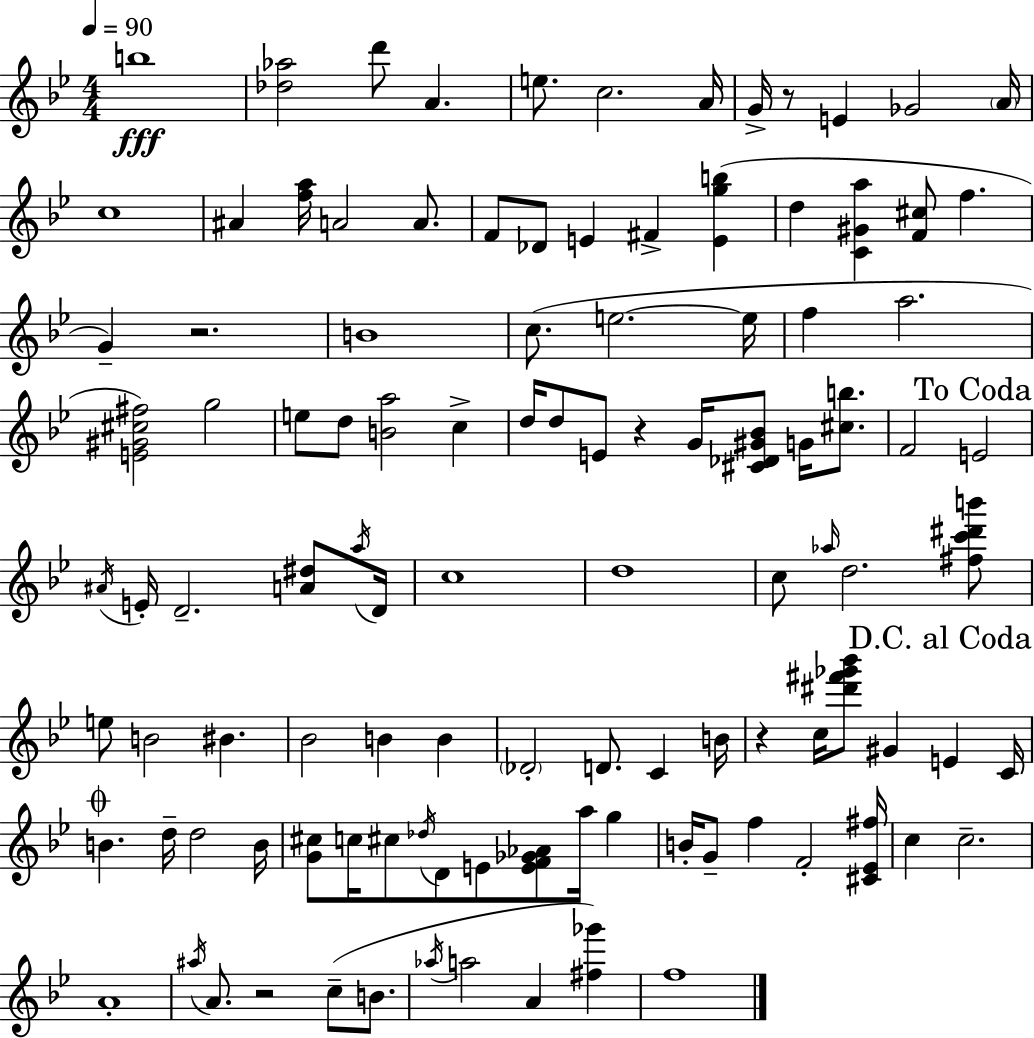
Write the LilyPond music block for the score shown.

{
  \clef treble
  \numericTimeSignature
  \time 4/4
  \key bes \major
  \tempo 4 = 90
  b''1\fff | <des'' aes''>2 d'''8 a'4. | e''8. c''2. a'16 | g'16-> r8 e'4 ges'2 \parenthesize a'16 | \break c''1 | ais'4 <f'' a''>16 a'2 a'8. | f'8 des'8 e'4 fis'4-> <e' g'' b''>4( | d''4 <c' gis' a''>4 <f' cis''>8 f''4. | \break g'4--) r2. | b'1 | c''8.( e''2.~ e''16 | f''4 a''2. | \break <e' gis' cis'' fis''>2) g''2 | e''8 d''8 <b' a''>2 c''4-> | d''16 d''8 e'8 r4 g'16 <cis' des' gis' bes'>8 g'16 <cis'' b''>8. | f'2 e'2 | \break \once \override Score.RehearsalMark.break-visibility = #begin-of-line-invisible \once \override Score.RehearsalMark.self-alignment-X = #RIGHT \mark "To Coda" \acciaccatura { ais'16 } e'16-. d'2.-- <a' dis''>8 \acciaccatura { a''16 } d'16 | c''1 | d''1 | c''8 \grace { aes''16 } d''2. <fis'' c''' dis''' b'''>8 | \break e''8 b'2 bis'4. | bes'2 b'4 b'4 | \parenthesize des'2-. d'8. c'4 b'16 | r4 c''16 <dis''' fis''' ges''' bes'''>8 gis'4 e'4 c'16 | \break \once \override Score.RehearsalMark.break-visibility = #begin-of-line-invisible \once \override Score.RehearsalMark.self-alignment-X = #RIGHT \mark "D.C. al Coda" <>^\markup { \musicglyph "scripts.coda" } b'4. d''16-- d''2 b'16 | <g' cis''>8 c''16 cis''8 \acciaccatura { des''16 } d'8 e'8 <e' f' ges' aes'>8 a''16 g''4 | b'16-. g'8-- f''4 f'2-. <cis' ees' fis''>16 | c''4 c''2.-- | \break a'1-. | \acciaccatura { ais''16 } a'8. r2 c''8--( b'8. | \acciaccatura { aes''16 } a''2 a'4 <fis'' ges'''>4) | f''1 | \break \bar "|."
}